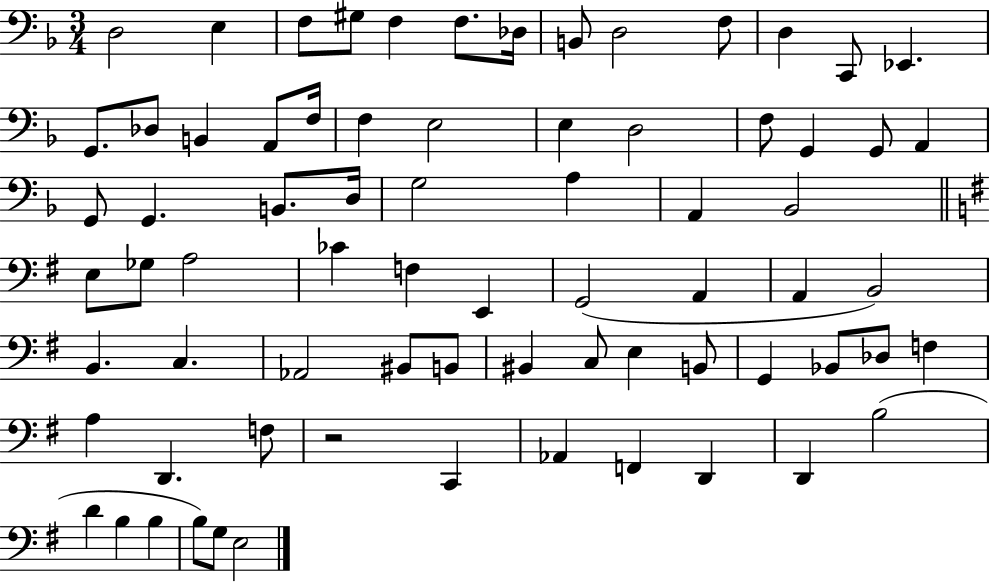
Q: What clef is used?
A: bass